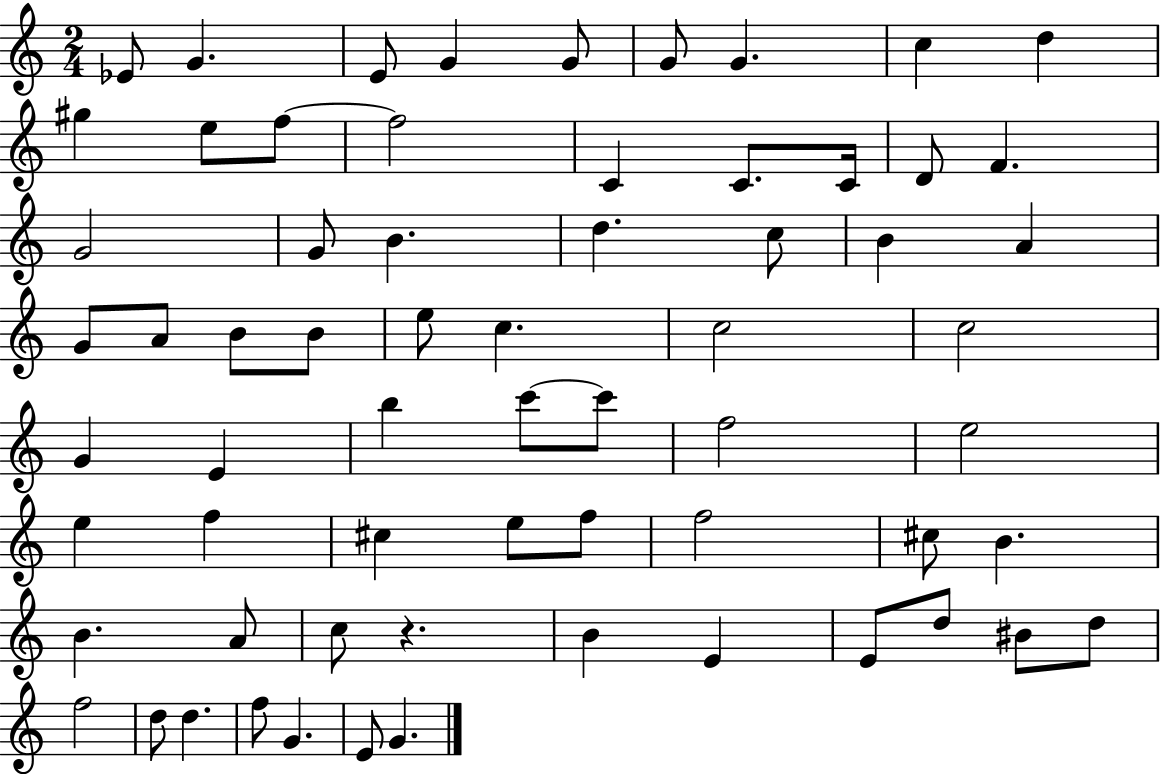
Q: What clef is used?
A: treble